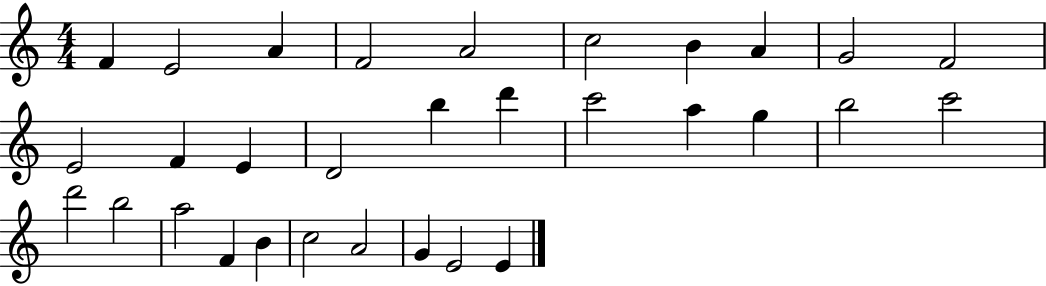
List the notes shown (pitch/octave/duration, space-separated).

F4/q E4/h A4/q F4/h A4/h C5/h B4/q A4/q G4/h F4/h E4/h F4/q E4/q D4/h B5/q D6/q C6/h A5/q G5/q B5/h C6/h D6/h B5/h A5/h F4/q B4/q C5/h A4/h G4/q E4/h E4/q